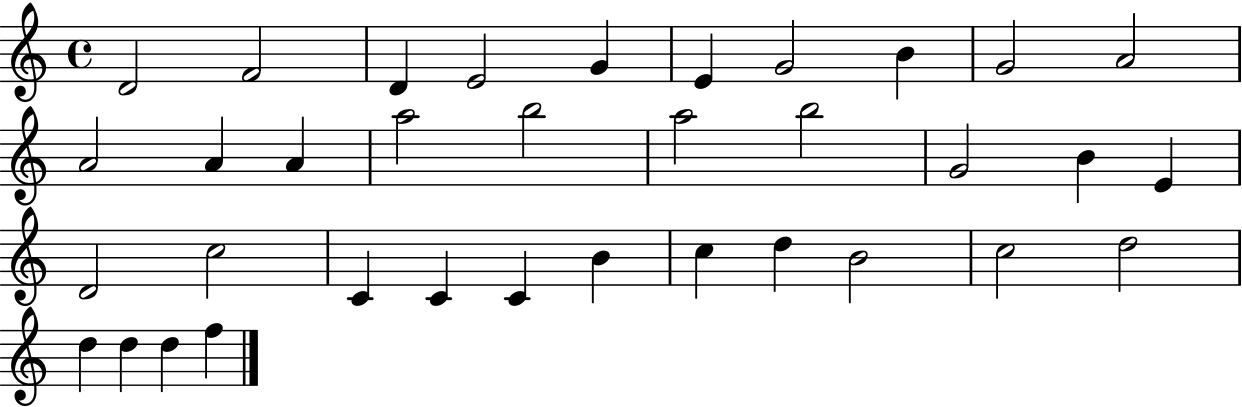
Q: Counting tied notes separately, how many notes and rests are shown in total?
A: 35